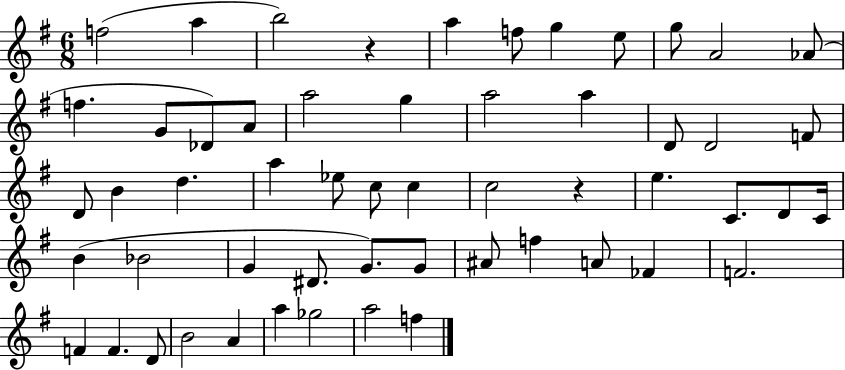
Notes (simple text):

F5/h A5/q B5/h R/q A5/q F5/e G5/q E5/e G5/e A4/h Ab4/e F5/q. G4/e Db4/e A4/e A5/h G5/q A5/h A5/q D4/e D4/h F4/e D4/e B4/q D5/q. A5/q Eb5/e C5/e C5/q C5/h R/q E5/q. C4/e. D4/e C4/s B4/q Bb4/h G4/q D#4/e. G4/e. G4/e A#4/e F5/q A4/e Fb4/q F4/h. F4/q F4/q. D4/e B4/h A4/q A5/q Gb5/h A5/h F5/q